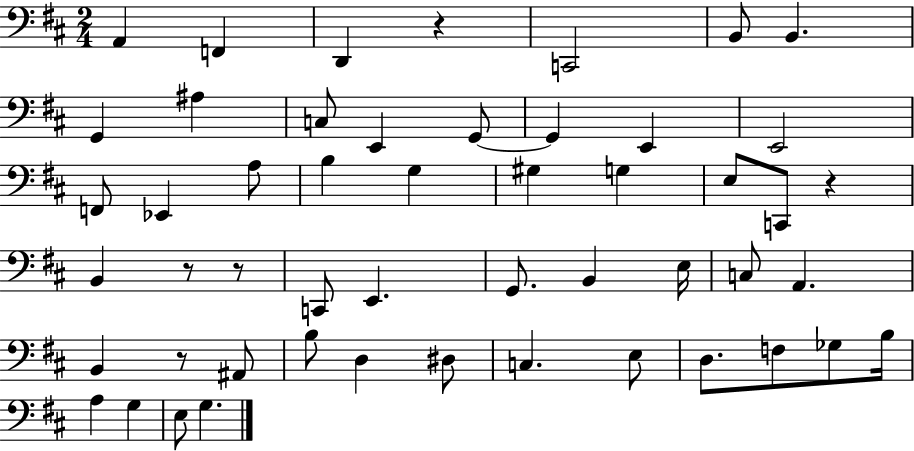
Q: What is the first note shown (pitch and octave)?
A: A2